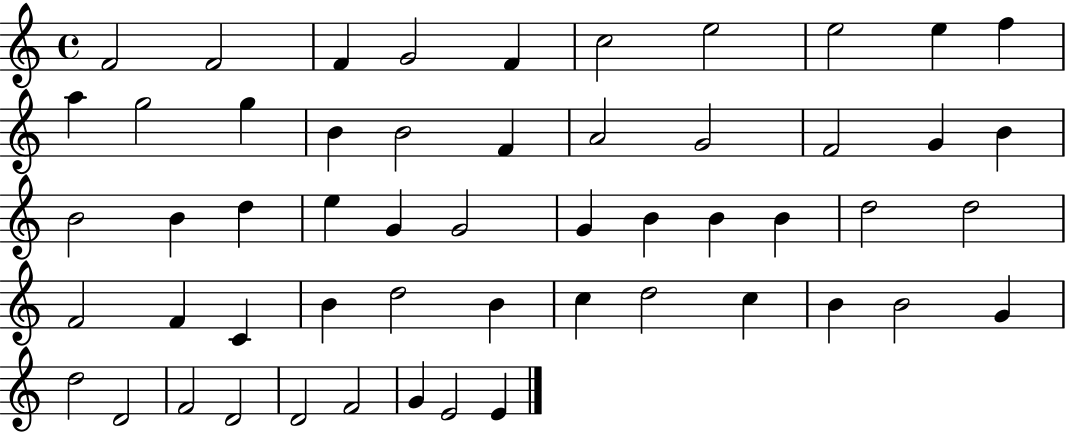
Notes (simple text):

F4/h F4/h F4/q G4/h F4/q C5/h E5/h E5/h E5/q F5/q A5/q G5/h G5/q B4/q B4/h F4/q A4/h G4/h F4/h G4/q B4/q B4/h B4/q D5/q E5/q G4/q G4/h G4/q B4/q B4/q B4/q D5/h D5/h F4/h F4/q C4/q B4/q D5/h B4/q C5/q D5/h C5/q B4/q B4/h G4/q D5/h D4/h F4/h D4/h D4/h F4/h G4/q E4/h E4/q